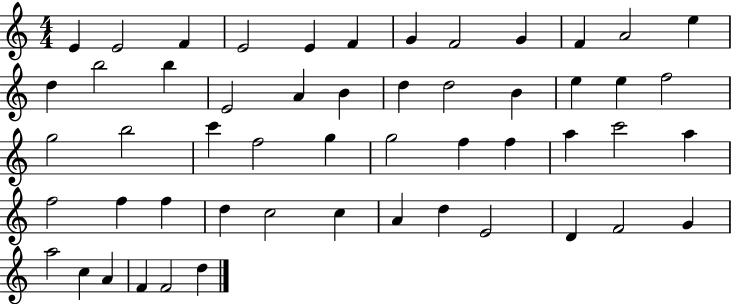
E4/q E4/h F4/q E4/h E4/q F4/q G4/q F4/h G4/q F4/q A4/h E5/q D5/q B5/h B5/q E4/h A4/q B4/q D5/q D5/h B4/q E5/q E5/q F5/h G5/h B5/h C6/q F5/h G5/q G5/h F5/q F5/q A5/q C6/h A5/q F5/h F5/q F5/q D5/q C5/h C5/q A4/q D5/q E4/h D4/q F4/h G4/q A5/h C5/q A4/q F4/q F4/h D5/q